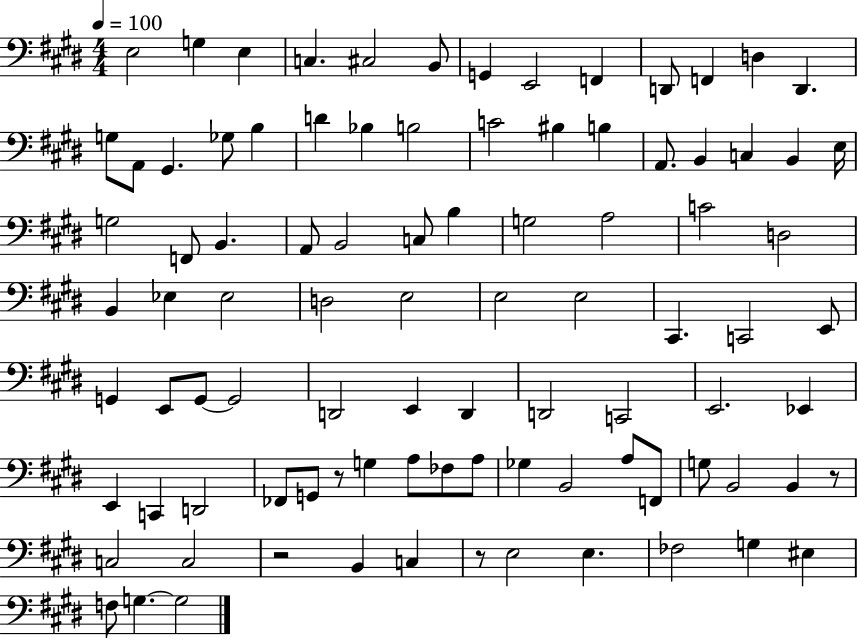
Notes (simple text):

E3/h G3/q E3/q C3/q. C#3/h B2/e G2/q E2/h F2/q D2/e F2/q D3/q D2/q. G3/e A2/e G#2/q. Gb3/e B3/q D4/q Bb3/q B3/h C4/h B#3/q B3/q A2/e. B2/q C3/q B2/q E3/s G3/h F2/e B2/q. A2/e B2/h C3/e B3/q G3/h A3/h C4/h D3/h B2/q Eb3/q Eb3/h D3/h E3/h E3/h E3/h C#2/q. C2/h E2/e G2/q E2/e G2/e G2/h D2/h E2/q D2/q D2/h C2/h E2/h. Eb2/q E2/q C2/q D2/h Fb2/e G2/e R/e G3/q A3/e Fb3/e A3/e Gb3/q B2/h A3/e F2/e G3/e B2/h B2/q R/e C3/h C3/h R/h B2/q C3/q R/e E3/h E3/q. Fb3/h G3/q E#3/q F3/e G3/q. G3/h